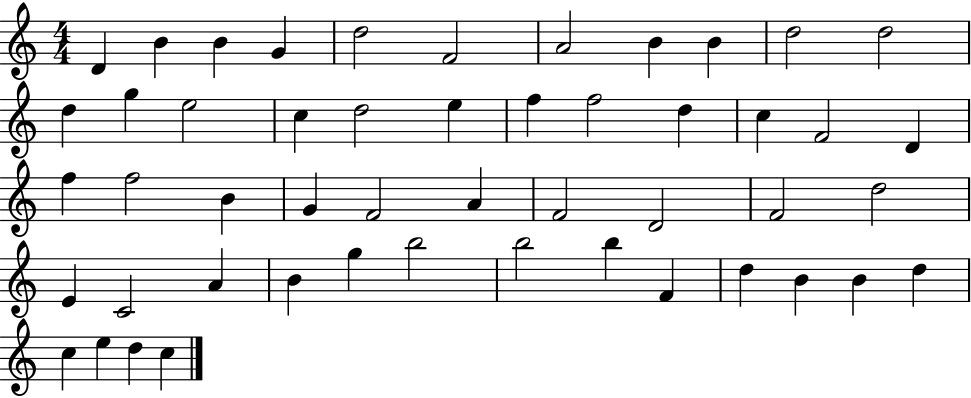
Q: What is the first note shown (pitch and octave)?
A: D4